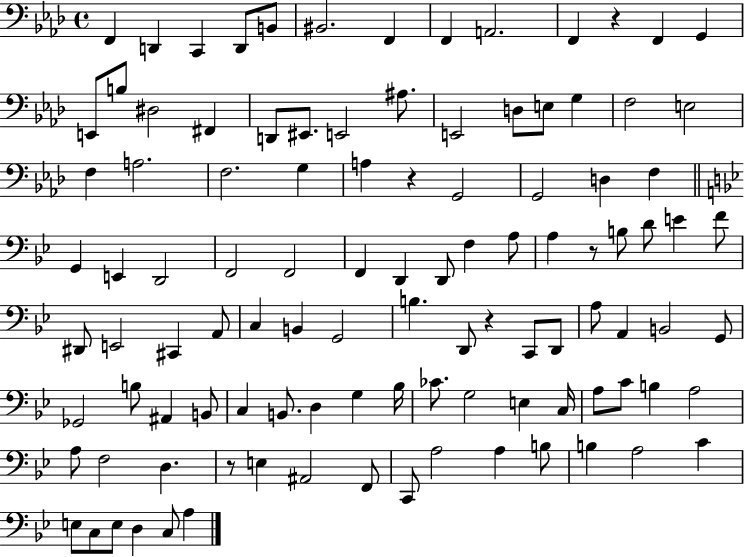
X:1
T:
M:C
L:1/8
K:Ab clef=bass
F,,2 =D,,2 C,,2 =D,, =B,, | ^B,,6 F,,2 | F,,2 =A,,6 | F,,2 z2 F,,2 G,,2 |
=E,, =B, ^D,4 ^F,,2 | =D,, ^E,,3/2 =E,,4 ^A,3/2 | =E,,4 =D, =E, G,2 | F,4 =E,4 |
F,2 =A,6 | F,6 G,2 | =A,2 z2 G,,4 | G,,4 =D,2 F,2 ||
K:Bb clef=bass
G,,2 =E,,2 D,,4 | F,,4 F,,4 | F,,2 D,,2 D,, F,2 A, | A,2 z =B, D =E2 F |
^D,, =E,,4 ^C,,2 A,, | C,2 =B,,2 G,,4 | =B,3 D,, z2 C,, D,, | A, A,,2 =B,,4 G,, |
_G,,4 =B, ^A,,2 =B,, | C,2 =B,,3/2 D,2 G,2 _B,/2 | _C3/2 G,4 =E,2 =C,/2 | A, C =B,2 A,4 |
A, F,4 D,3 | z =E,2 ^A,,4 F,, | C,, A,4 A,2 =B, | =B,2 A,4 C2 |
=E, C, =E, D,2 C, A,2 |]